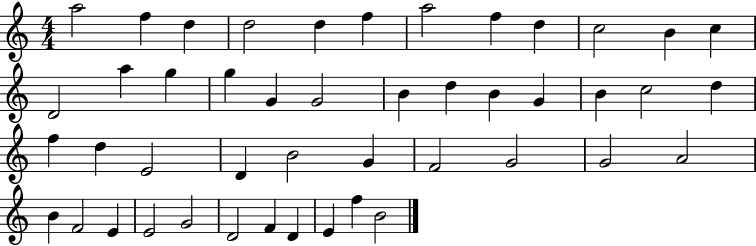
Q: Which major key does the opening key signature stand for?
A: C major